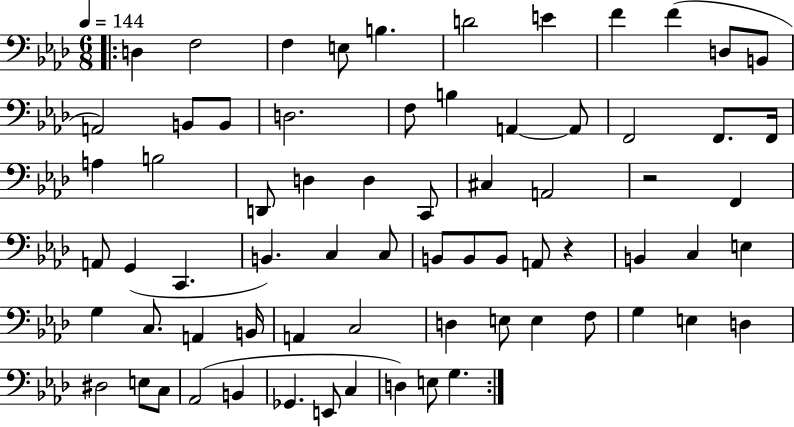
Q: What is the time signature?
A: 6/8